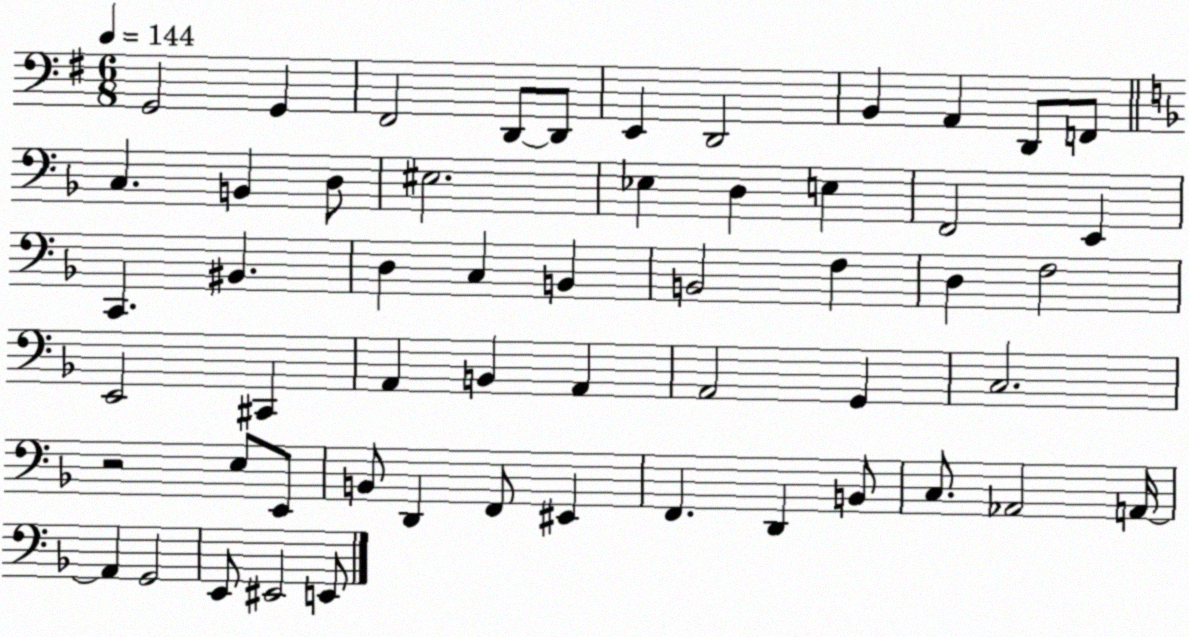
X:1
T:
M:6/8
L:1/8
Q:1/4=144
K:G clef=bass
G,,4 G,,2 | F,,4 D,,- D,, | E,,2 D,,4 | B,,2 A,,2 D,, =F,, ||
K:Dm clef=bass
C,3 =B,,2 D, | ^E,6 | _E,2 D,2 =E,2 | F,,4 E,,2 |
C,,3 ^B,,3 | D,2 C,2 =B,,2 | =B,,4 F,2 | D,2 F,4 |
E,,4 ^C,,2 | A,,2 =B,,2 A,,2 | A,,4 G,,2 | C,6 |
z4 E, E,, | =B,, D,,2 F,, ^E,,2 | F,,3 D,,2 =B,, | C,3/2 _A,,4 =A,,/2- |
A,,2 G,,4 | E,, ^E,,4 =E,, |]